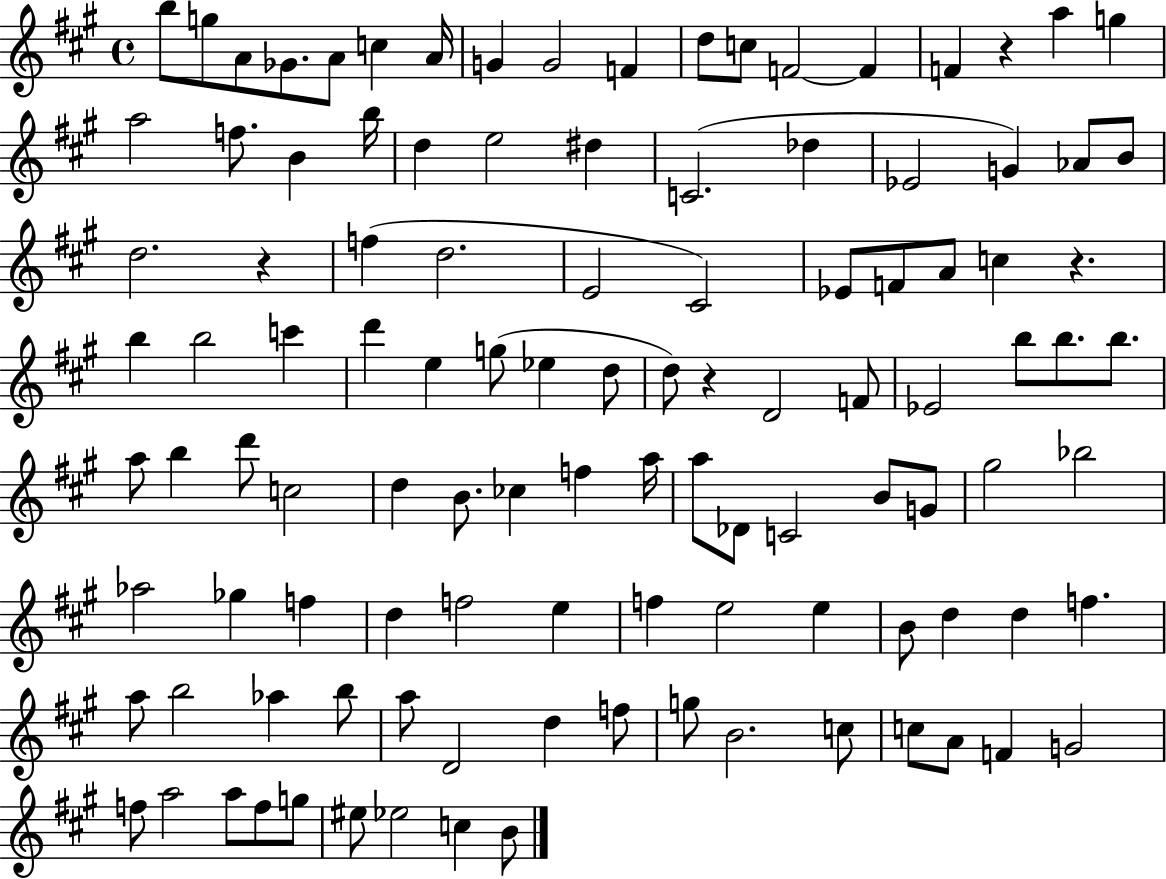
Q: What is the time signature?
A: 4/4